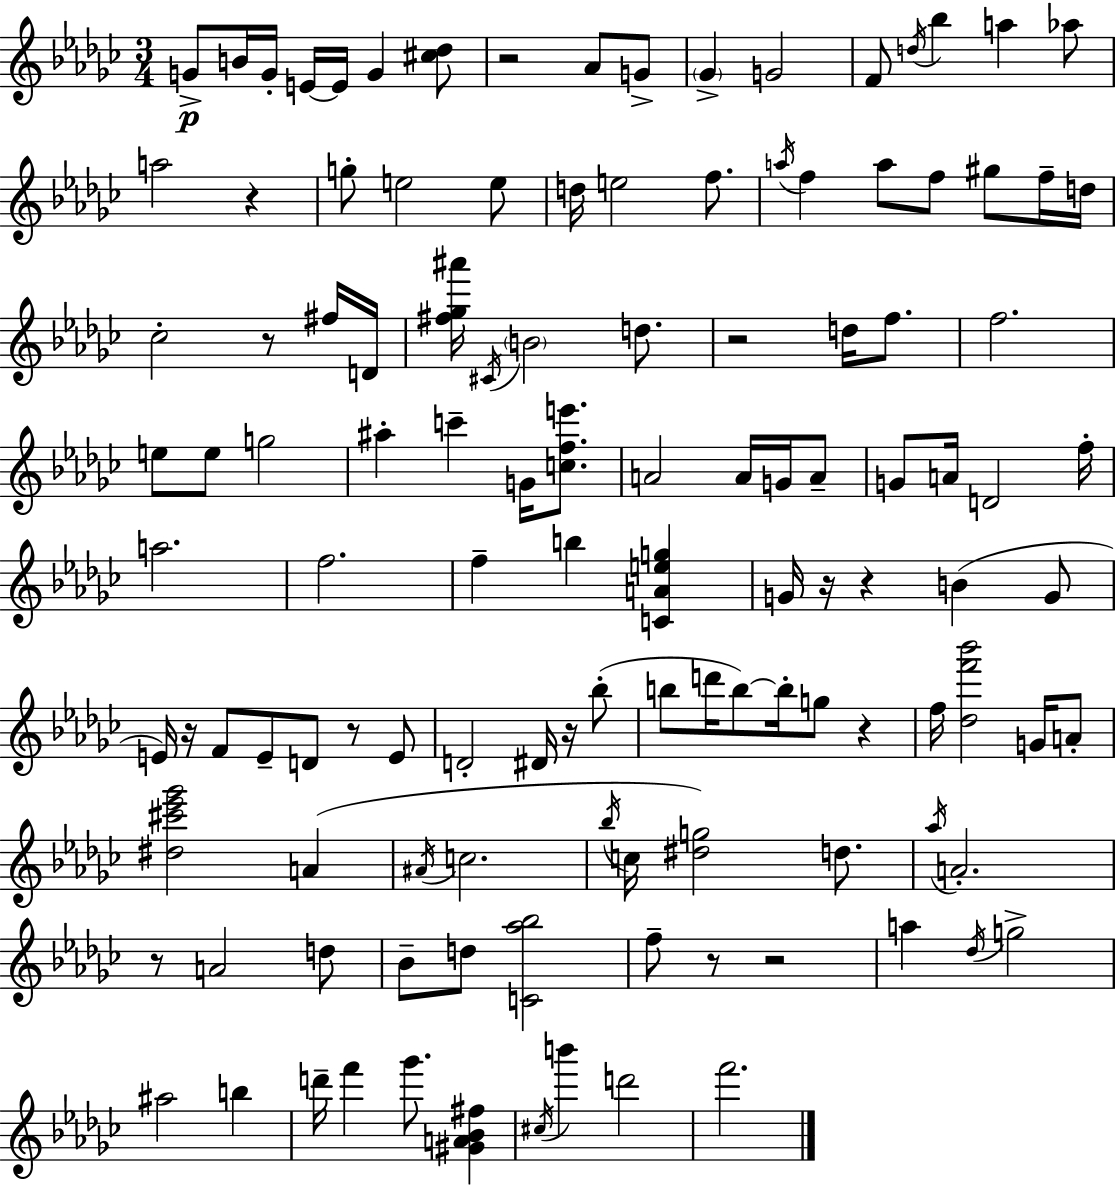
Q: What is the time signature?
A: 3/4